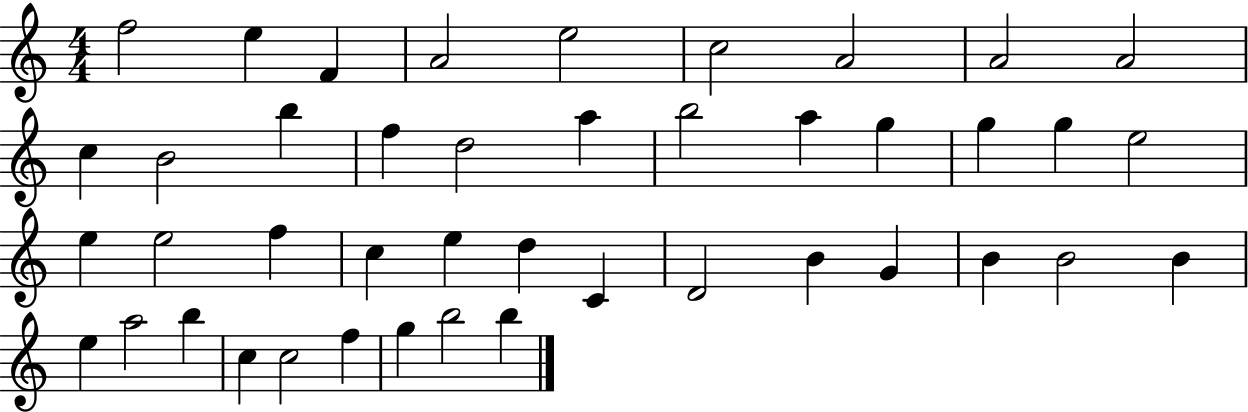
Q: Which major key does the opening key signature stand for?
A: C major